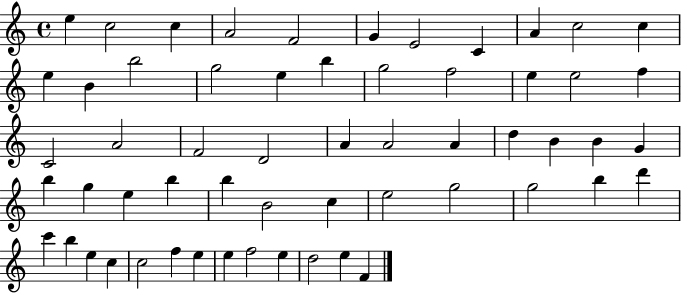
E5/q C5/h C5/q A4/h F4/h G4/q E4/h C4/q A4/q C5/h C5/q E5/q B4/q B5/h G5/h E5/q B5/q G5/h F5/h E5/q E5/h F5/q C4/h A4/h F4/h D4/h A4/q A4/h A4/q D5/q B4/q B4/q G4/q B5/q G5/q E5/q B5/q B5/q B4/h C5/q E5/h G5/h G5/h B5/q D6/q C6/q B5/q E5/q C5/q C5/h F5/q E5/q E5/q F5/h E5/q D5/h E5/q F4/q